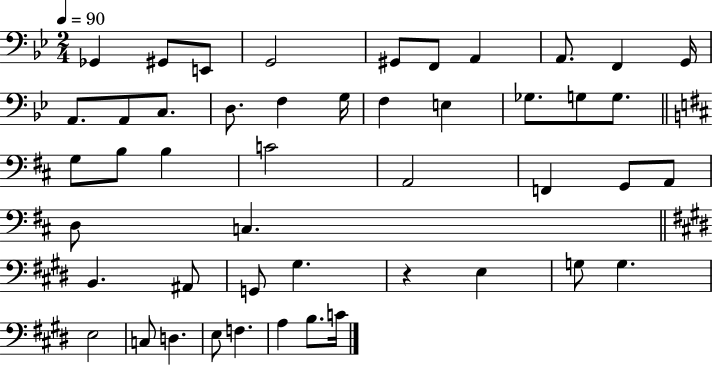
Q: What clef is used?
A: bass